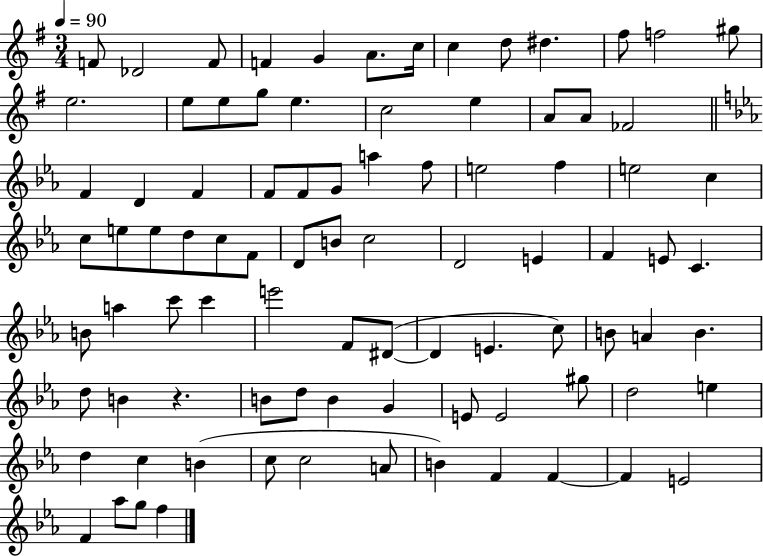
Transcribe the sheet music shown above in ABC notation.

X:1
T:
M:3/4
L:1/8
Q:1/4=90
K:G
=F _D4 =F | =F2 G2 A3/2 c/2 | c2 d ^d3 | f =f4 ^g |
e6 | e e g e3 | c4 e2 | A A _F4 ||
K:Eb
F2 D2 F2 | F F G =a2 f | =e4 f2 | =e4 c2 |
c =e =e d c F | D =B c4 | D4 =E2 | F2 =E C3 |
=B =a2 c' c'2 | =e'4 F (^D- | ^D2 =E3 c) | =B =A2 =B3 |
d =B2 z3 | =B d =B2 G2 | =E =E4 ^g | d4 =e2 |
d2 c2 (=B2 | c c4 =A | =B2) F2 F2- | F2 =E4 |
F2 a g f2 |]